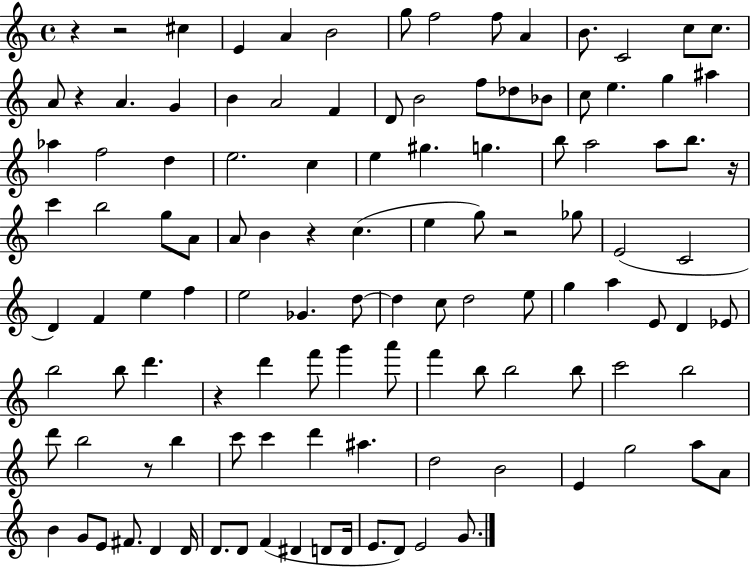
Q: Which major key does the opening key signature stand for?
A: C major